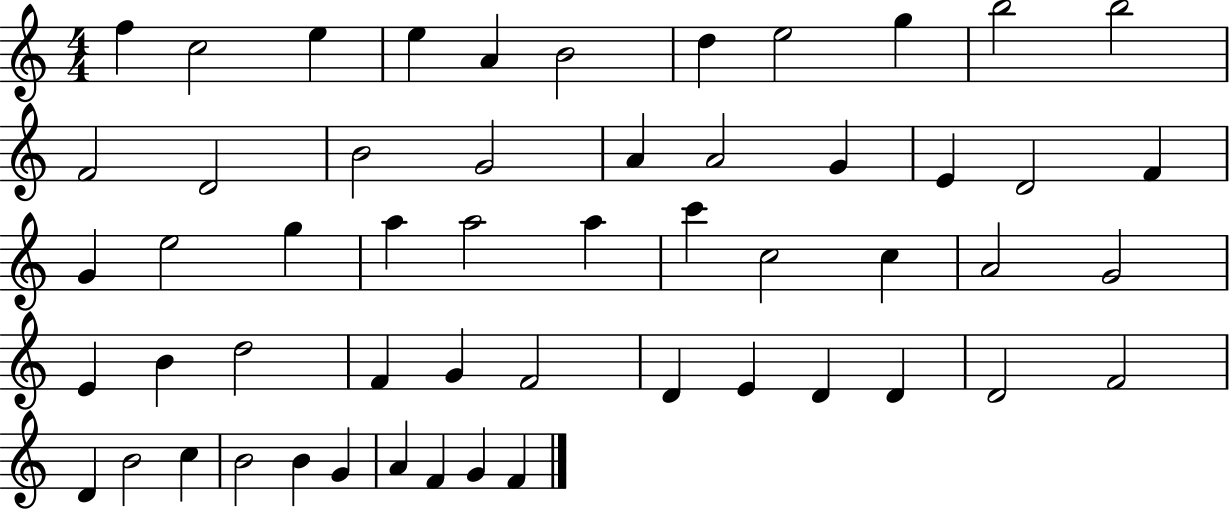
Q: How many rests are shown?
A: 0